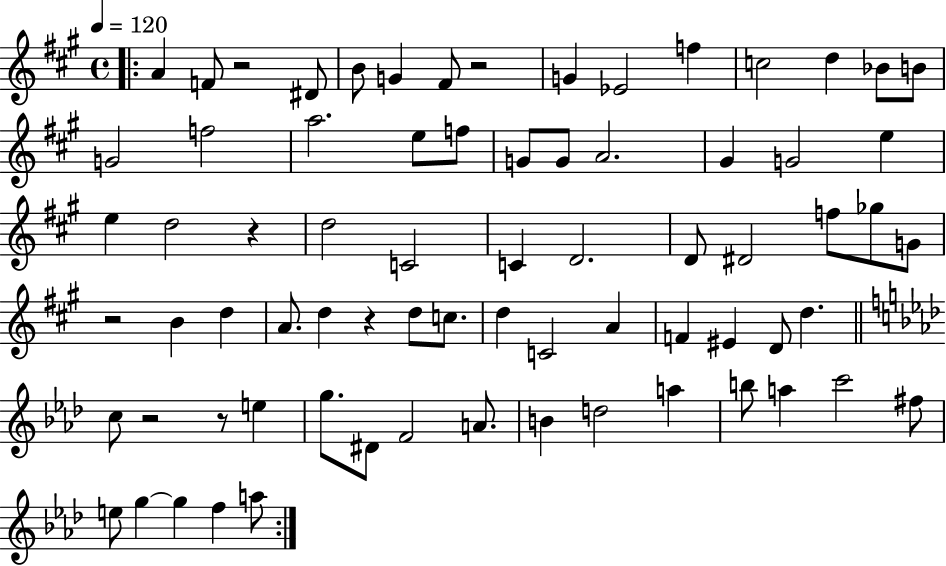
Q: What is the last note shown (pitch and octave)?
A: A5